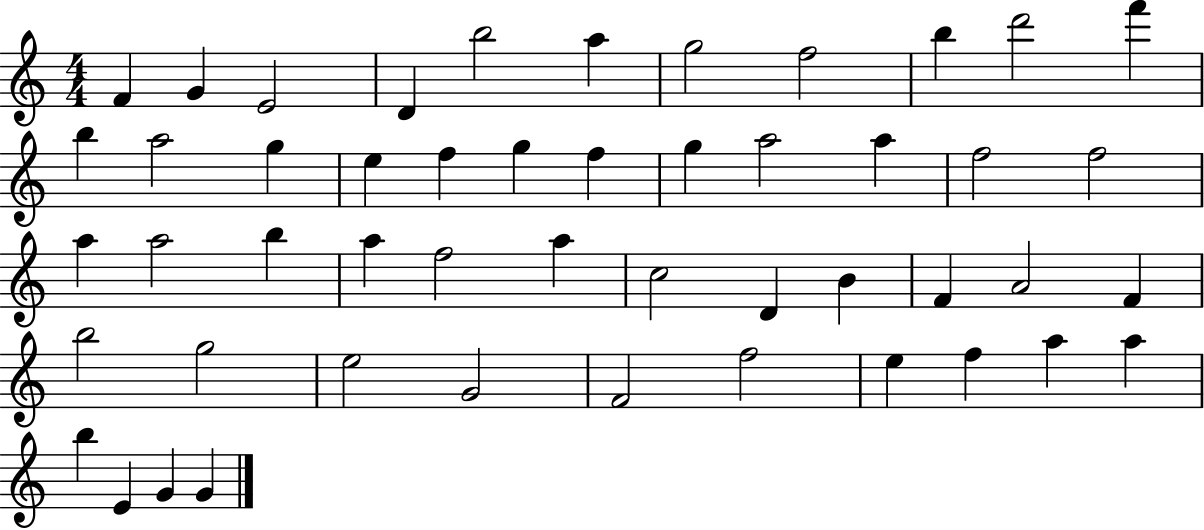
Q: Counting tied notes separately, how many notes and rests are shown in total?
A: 49